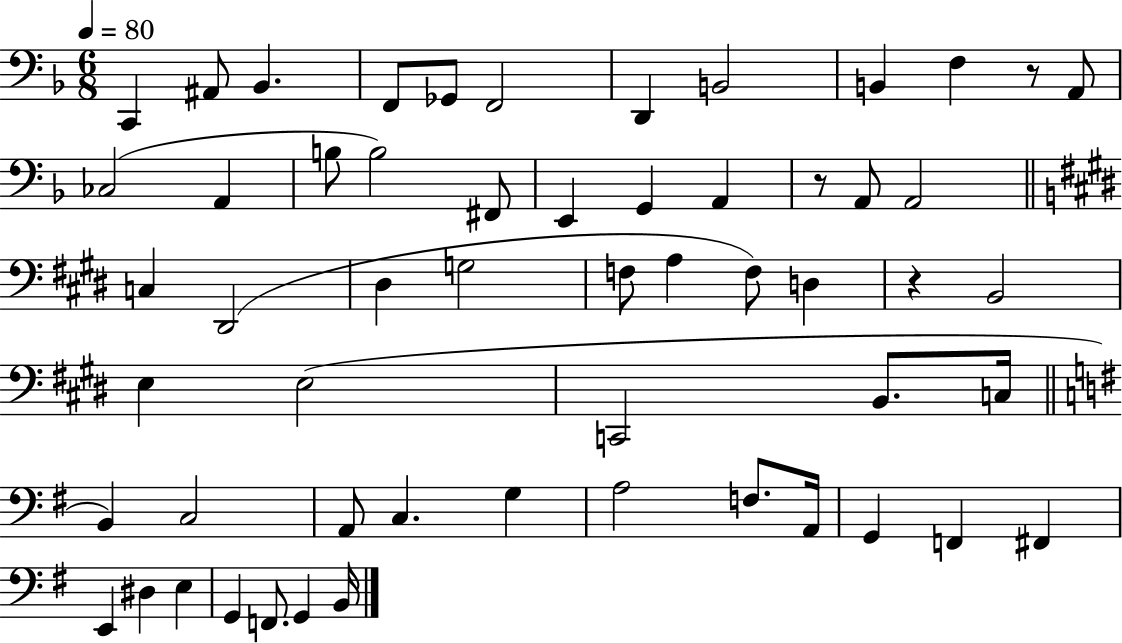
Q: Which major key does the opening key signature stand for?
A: F major